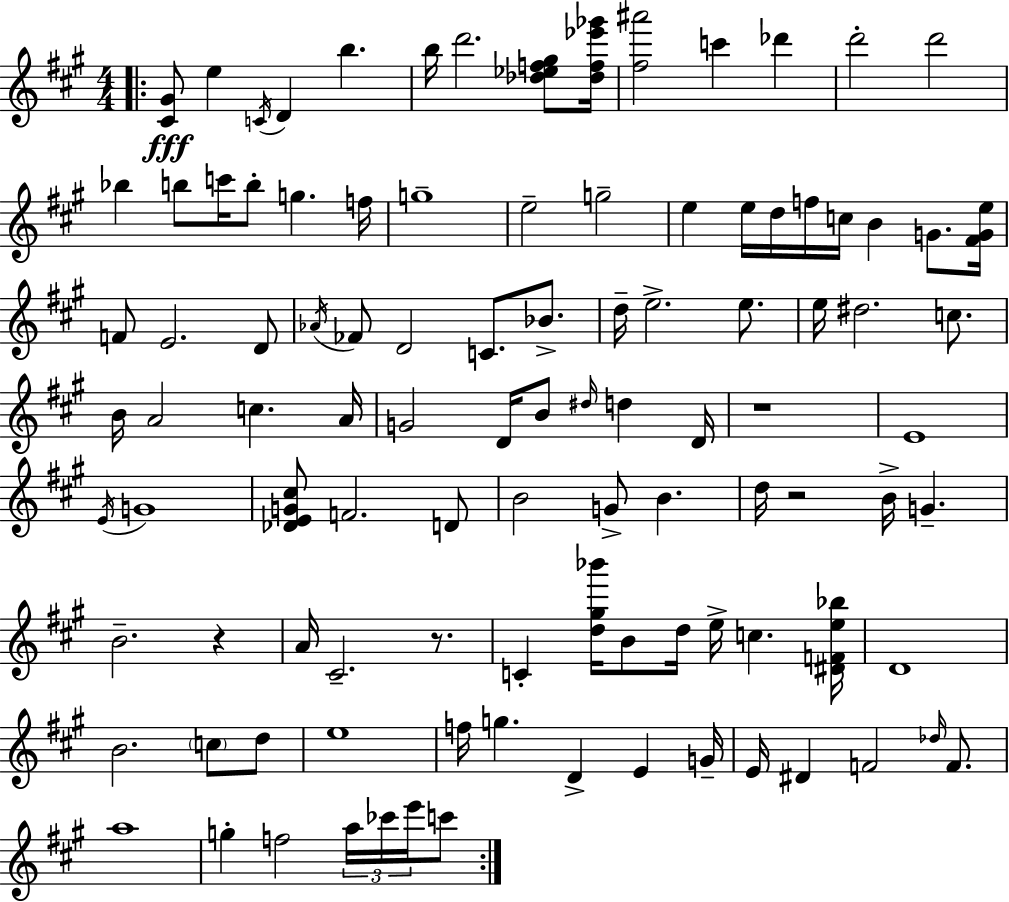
[C#4,G#4]/e E5/q {C4/s} D4/q B5/q. B5/s D6/h. [Db5,Eb5,F5,G#5]/e [Db5,F5,Eb6,Gb6]/s [F#5,A#6]/h C6/q Db6/q D6/h D6/h Bb5/q B5/e C6/s B5/e G5/q. F5/s G5/w E5/h G5/h E5/q E5/s D5/s F5/s C5/s B4/q G4/e. [F#4,G4,E5]/s F4/e E4/h. D4/e {Ab4/s} Fb4/e D4/h C4/e. Bb4/e. D5/s E5/h. E5/e. E5/s D#5/h. C5/e. B4/s A4/h C5/q. A4/s G4/h D4/s B4/e {D#5/s} D5/q D4/s R/w E4/w {E4/s} G4/w [Db4,E4,G4,C#5]/e F4/h. D4/e B4/h G4/e B4/q. D5/s R/h B4/s G4/q. B4/h. R/q A4/s C#4/h. R/e. C4/q [D5,G#5,Bb6]/s B4/e D5/s E5/s C5/q. [D#4,F4,E5,Bb5]/s D4/w B4/h. C5/e D5/e E5/w F5/s G5/q. D4/q E4/q G4/s E4/s D#4/q F4/h {Db5/s} F4/e. A5/w G5/q F5/h 3(A5/s Cb6/s E6/s) C6/e